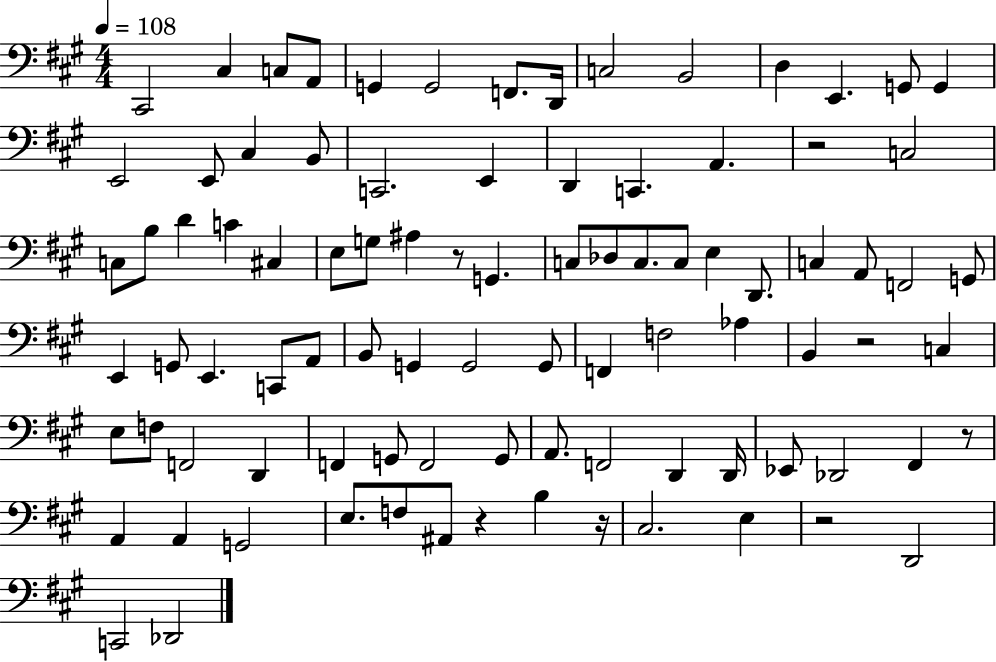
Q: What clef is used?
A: bass